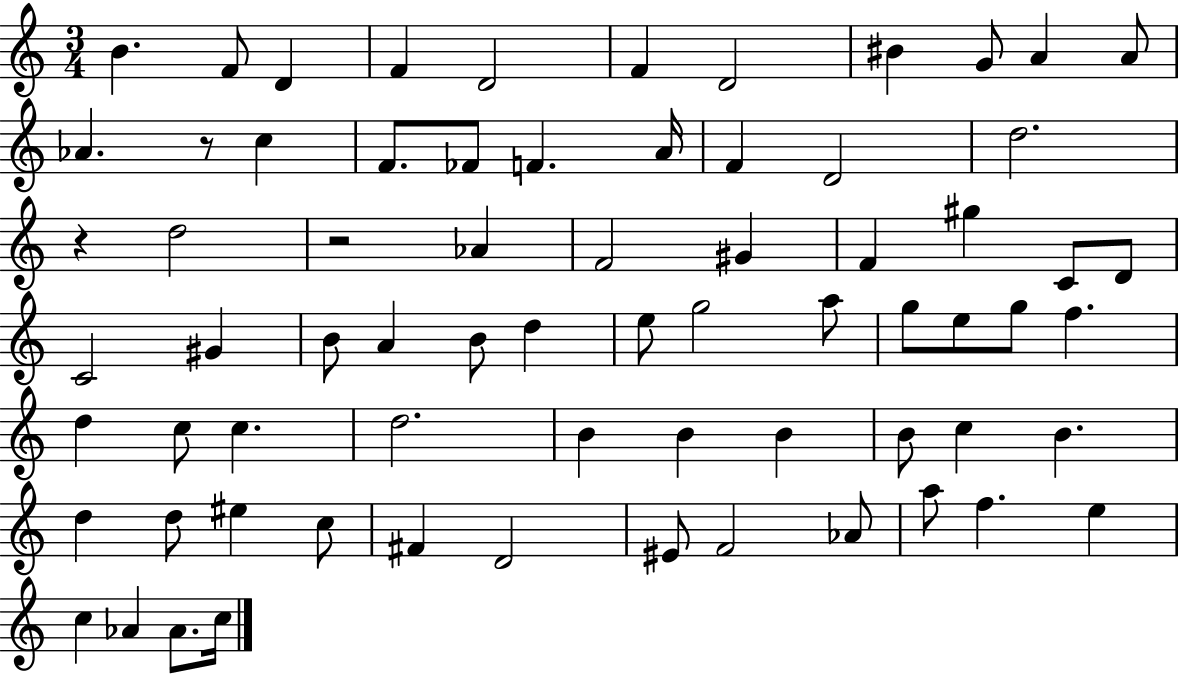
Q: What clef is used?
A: treble